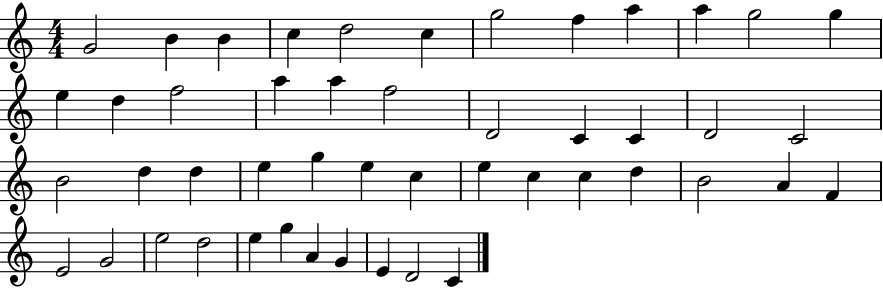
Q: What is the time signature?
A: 4/4